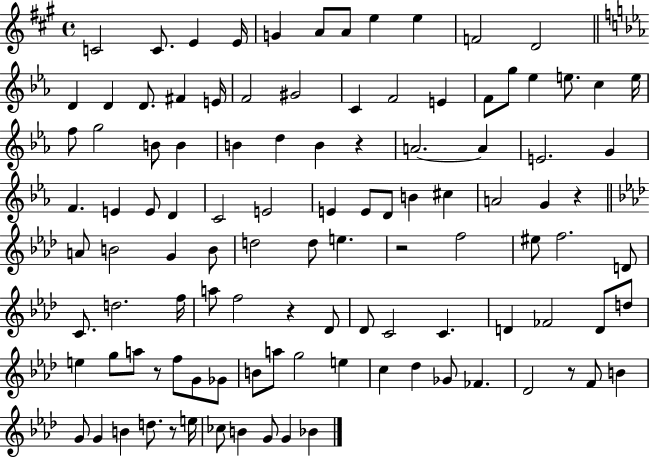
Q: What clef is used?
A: treble